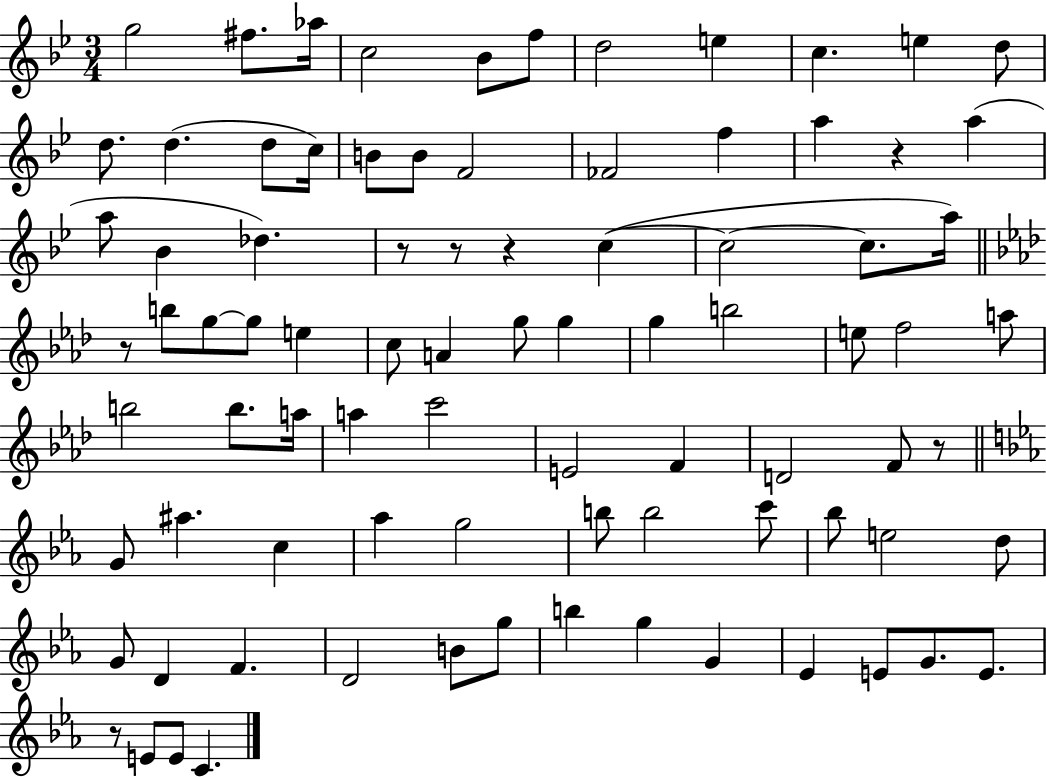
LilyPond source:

{
  \clef treble
  \numericTimeSignature
  \time 3/4
  \key bes \major
  g''2 fis''8. aes''16 | c''2 bes'8 f''8 | d''2 e''4 | c''4. e''4 d''8 | \break d''8. d''4.( d''8 c''16) | b'8 b'8 f'2 | fes'2 f''4 | a''4 r4 a''4( | \break a''8 bes'4 des''4.) | r8 r8 r4 c''4~( | c''2~ c''8. a''16) | \bar "||" \break \key aes \major r8 b''8 g''8~ g''8 e''4 | c''8 a'4 g''8 g''4 | g''4 b''2 | e''8 f''2 a''8 | \break b''2 b''8. a''16 | a''4 c'''2 | e'2 f'4 | d'2 f'8 r8 | \break \bar "||" \break \key ees \major g'8 ais''4. c''4 | aes''4 g''2 | b''8 b''2 c'''8 | bes''8 e''2 d''8 | \break g'8 d'4 f'4. | d'2 b'8 g''8 | b''4 g''4 g'4 | ees'4 e'8 g'8. e'8. | \break r8 e'8 e'8 c'4. | \bar "|."
}